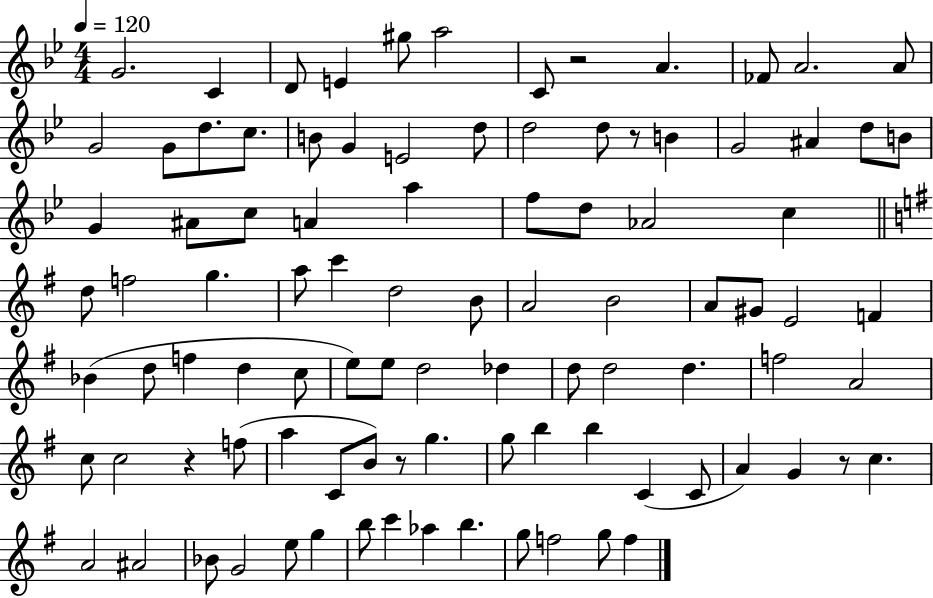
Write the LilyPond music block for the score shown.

{
  \clef treble
  \numericTimeSignature
  \time 4/4
  \key bes \major
  \tempo 4 = 120
  g'2. c'4 | d'8 e'4 gis''8 a''2 | c'8 r2 a'4. | fes'8 a'2. a'8 | \break g'2 g'8 d''8. c''8. | b'8 g'4 e'2 d''8 | d''2 d''8 r8 b'4 | g'2 ais'4 d''8 b'8 | \break g'4 ais'8 c''8 a'4 a''4 | f''8 d''8 aes'2 c''4 | \bar "||" \break \key g \major d''8 f''2 g''4. | a''8 c'''4 d''2 b'8 | a'2 b'2 | a'8 gis'8 e'2 f'4 | \break bes'4( d''8 f''4 d''4 c''8 | e''8) e''8 d''2 des''4 | d''8 d''2 d''4. | f''2 a'2 | \break c''8 c''2 r4 f''8( | a''4 c'8 b'8) r8 g''4. | g''8 b''4 b''4 c'4( c'8 | a'4) g'4 r8 c''4. | \break a'2 ais'2 | bes'8 g'2 e''8 g''4 | b''8 c'''4 aes''4 b''4. | g''8 f''2 g''8 f''4 | \break \bar "|."
}